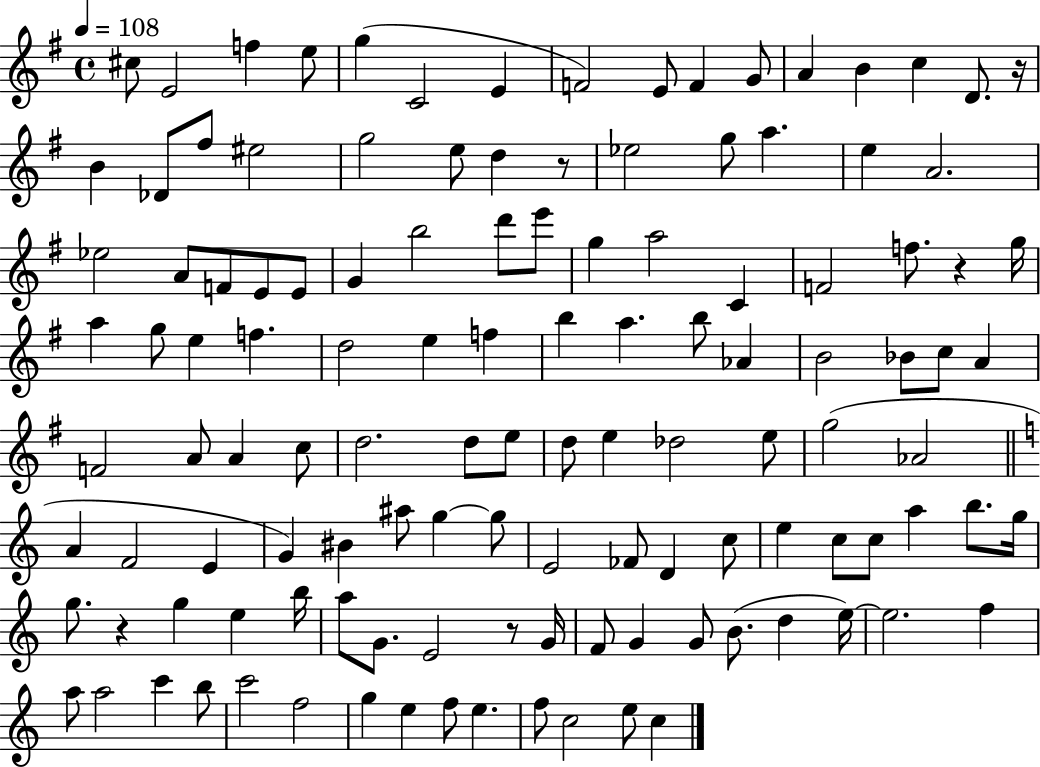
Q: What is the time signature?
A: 4/4